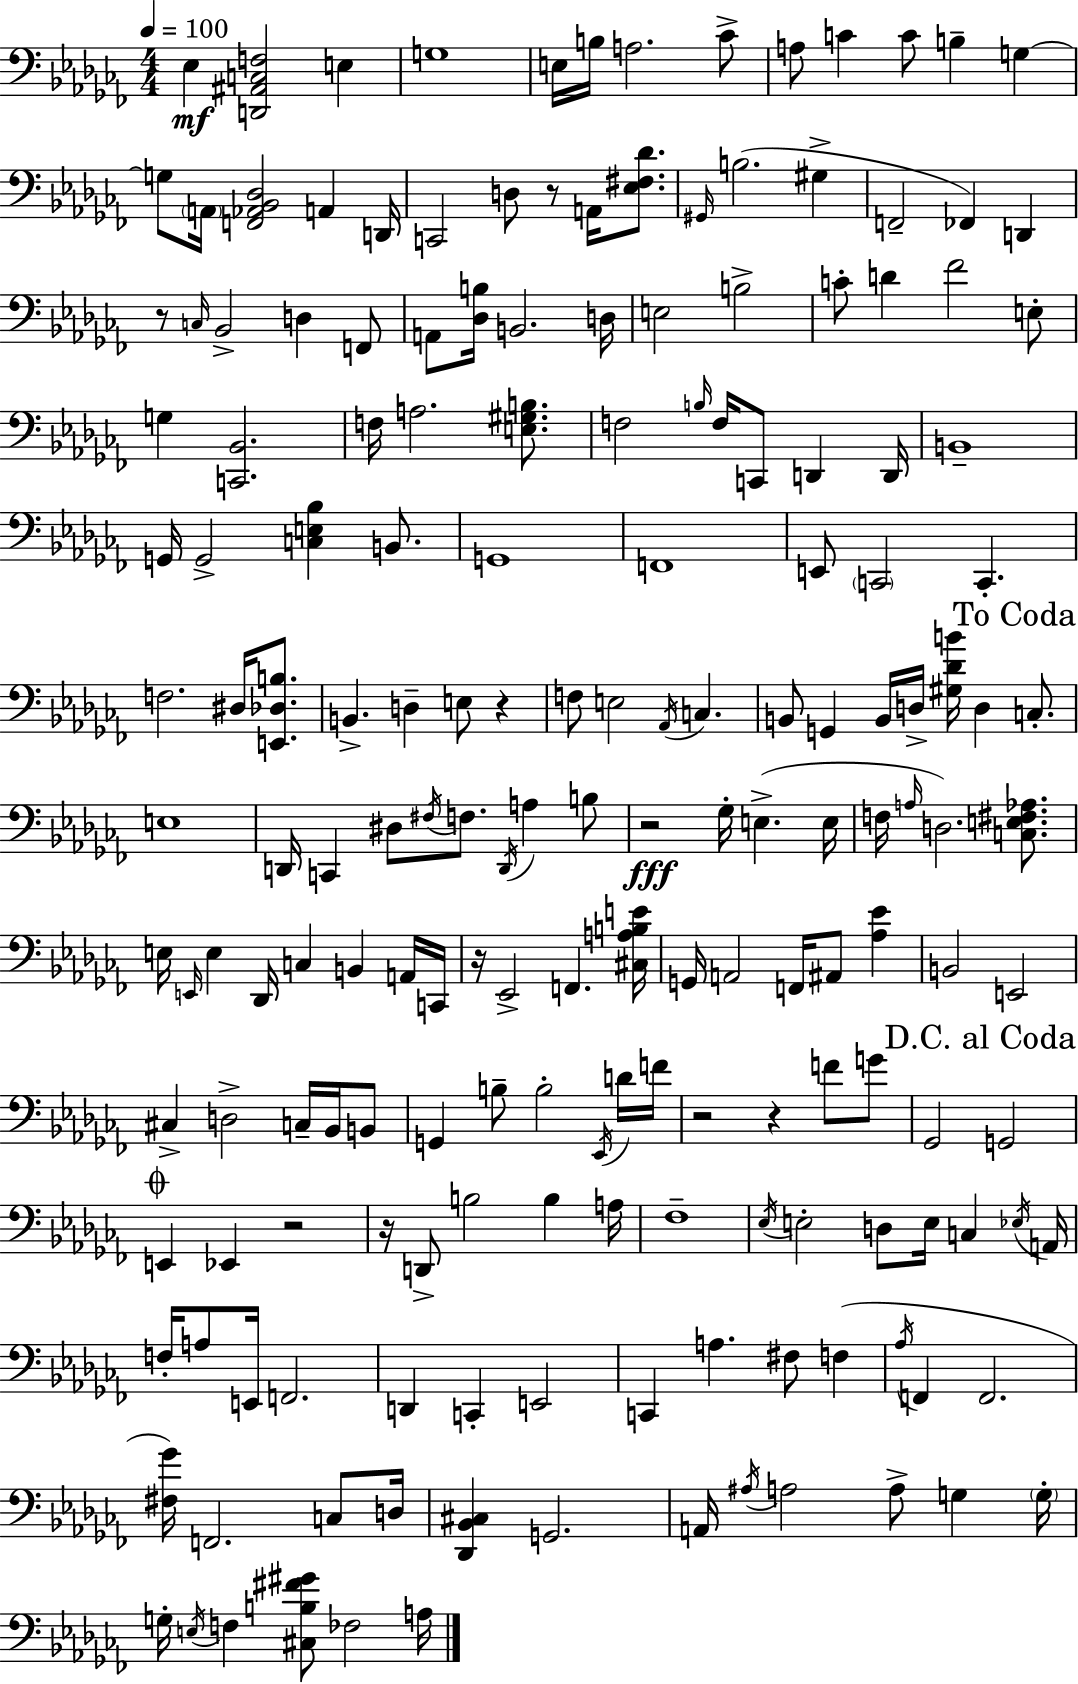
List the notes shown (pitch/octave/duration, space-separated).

Eb3/q [D2,A#2,C3,F3]/h E3/q G3/w E3/s B3/s A3/h. Cb4/e A3/e C4/q C4/e B3/q G3/q G3/e A2/s [F2,Ab2,Bb2,Db3]/h A2/q D2/s C2/h D3/e R/e A2/s [Eb3,F#3,Db4]/e. {G#2/s} B3/h. G#3/q F2/h Fb2/q D2/q R/e {C3/s} Bb2/h D3/q F2/e A2/e [Db3,B3]/s B2/h. D3/s E3/h B3/h C4/e D4/q Fb4/h E3/e G3/q [C2,Bb2]/h. F3/s A3/h. [E3,G#3,B3]/e. F3/h {B3/s} F3/s C2/e D2/q D2/s B2/w G2/s G2/h [C3,E3,Bb3]/q B2/e. G2/w F2/w E2/e C2/h C2/q. F3/h. D#3/s [E2,Db3,B3]/e. B2/q. D3/q E3/e R/q F3/e E3/h {Ab2/s} C3/q. B2/e G2/q B2/s D3/s [G#3,Db4,B4]/s D3/q C3/e. E3/w D2/s C2/q D#3/e {F#3/s} F3/e. {D2/s} A3/q B3/e R/h Gb3/s E3/q. E3/s F3/s {A3/s} D3/h. [C3,E3,F#3,Ab3]/e. E3/s {E2/s} E3/q Db2/s C3/q B2/q A2/s C2/s R/s Eb2/h F2/q. [C#3,A3,B3,E4]/s G2/s A2/h F2/s A#2/e [Ab3,Eb4]/q B2/h E2/h C#3/q D3/h C3/s Bb2/s B2/e G2/q B3/e B3/h {Eb2/s} D4/s F4/s R/h R/q F4/e G4/e Gb2/h G2/h E2/q Eb2/q R/h R/s D2/e B3/h B3/q A3/s Fb3/w {Eb3/s} E3/h D3/e E3/s C3/q {Eb3/s} A2/s F3/s A3/e E2/s F2/h. D2/q C2/q E2/h C2/q A3/q. F#3/e F3/q {Ab3/s} F2/q F2/h. [F#3,Gb4]/s F2/h. C3/e D3/s [Db2,Bb2,C#3]/q G2/h. A2/s {A#3/s} A3/h A3/e G3/q G3/s G3/s {E3/s} F3/q [C#3,B3,F#4,G#4]/e Fb3/h A3/s